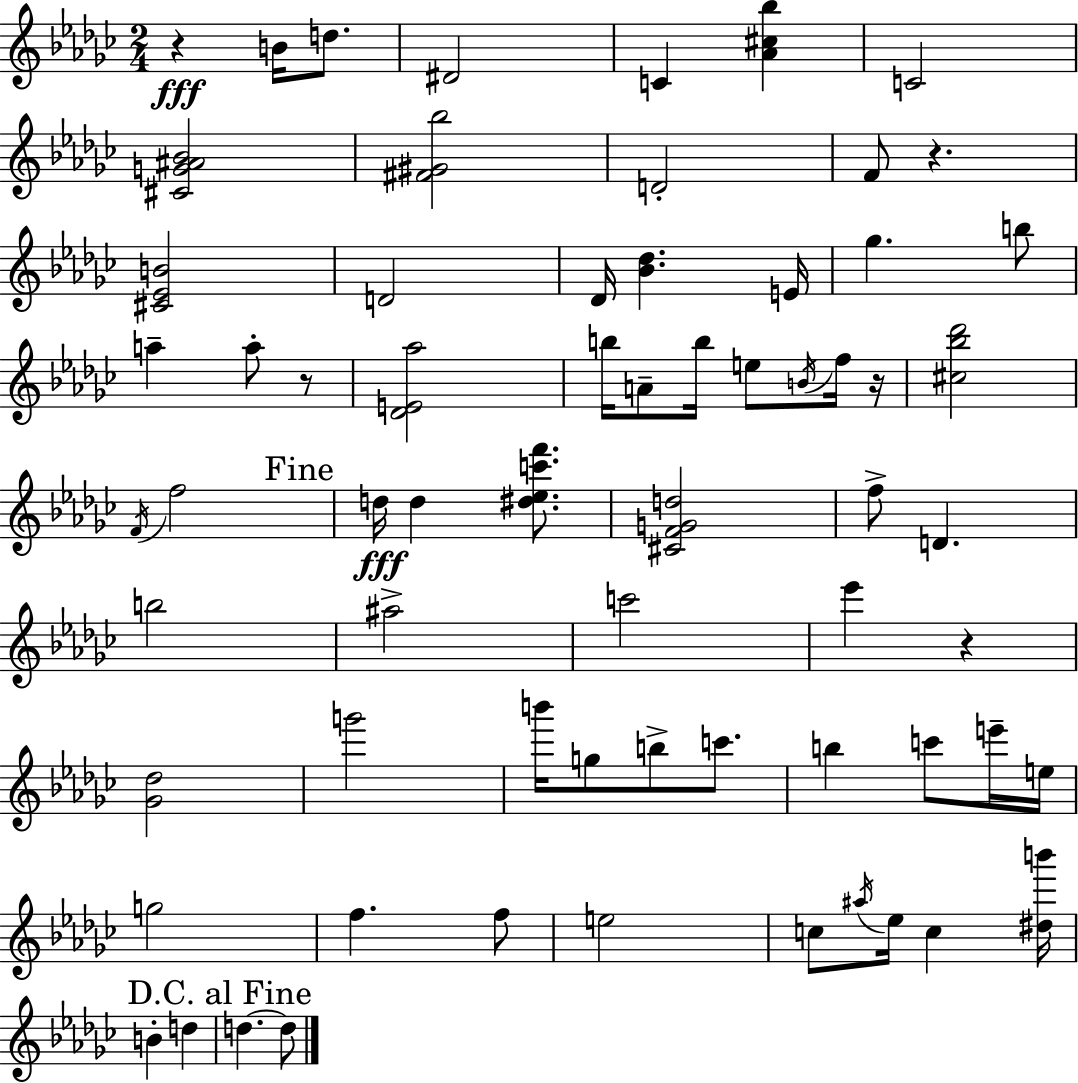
R/q B4/s D5/e. D#4/h C4/q [Ab4,C#5,Bb5]/q C4/h [C#4,G4,A#4,Bb4]/h [F#4,G#4,Bb5]/h D4/h F4/e R/q. [C#4,Eb4,B4]/h D4/h Db4/s [Bb4,Db5]/q. E4/s Gb5/q. B5/e A5/q A5/e R/e [Db4,E4,Ab5]/h B5/s A4/e B5/s E5/e {B4/s} F5/s R/s [C#5,Bb5,Db6]/h {F4/s} F5/h D5/s D5/q [D#5,Eb5,C6,F6]/e. [C#4,F4,G4,D5]/h F5/e D4/q. B5/h A#5/h C6/h Eb6/q R/q [Gb4,Db5]/h G6/h B6/s G5/e B5/e C6/e. B5/q C6/e E6/s E5/s G5/h F5/q. F5/e E5/h C5/e {A#5/s} Eb5/s C5/q [D#5,B6]/s B4/q D5/q D5/q. D5/e